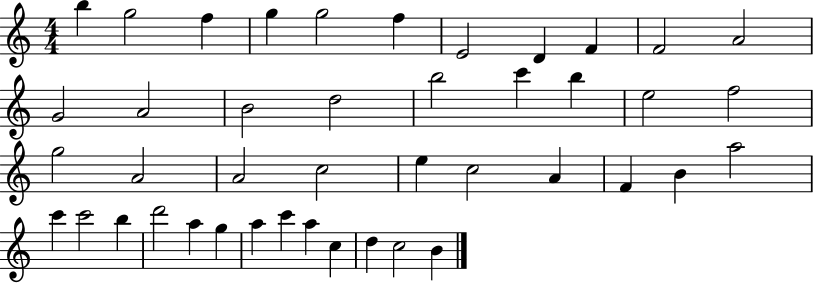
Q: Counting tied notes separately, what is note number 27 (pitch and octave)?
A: A4